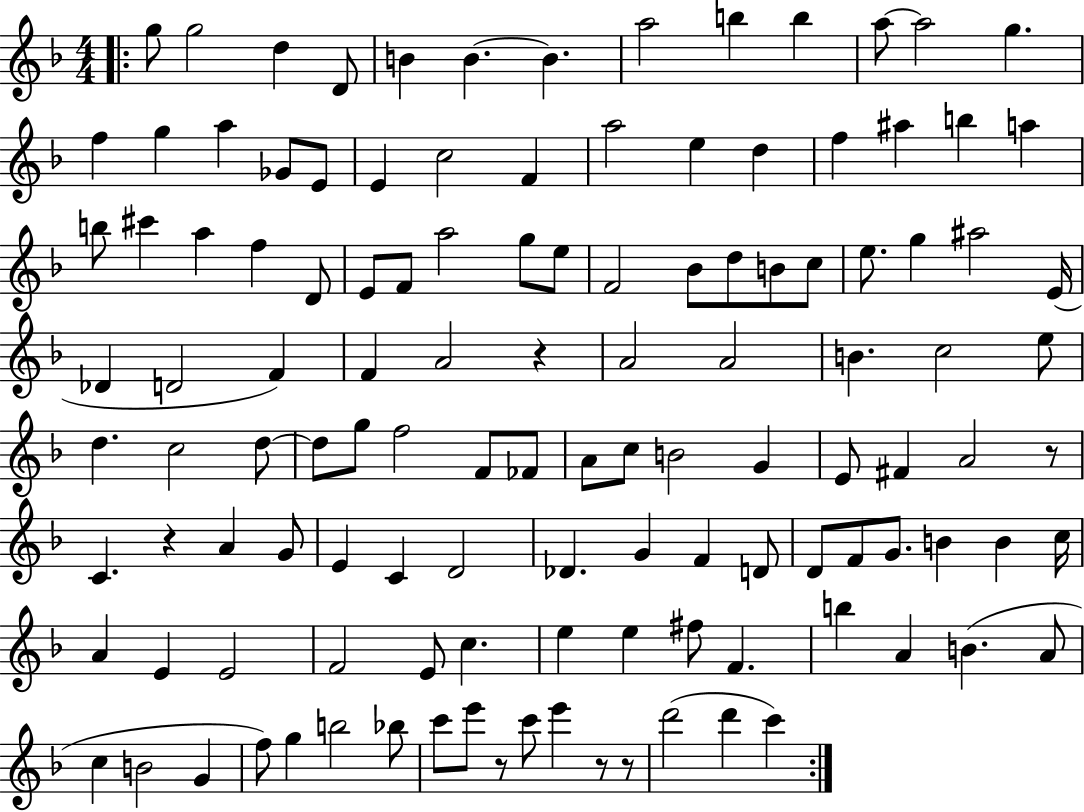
{
  \clef treble
  \numericTimeSignature
  \time 4/4
  \key f \major
  \repeat volta 2 { \bar ".|:" g''8 g''2 d''4 d'8 | b'4 b'4.~ b'4. | a''2 b''4 b''4 | a''8~ a''2 g''4. | \break f''4 g''4 a''4 ges'8 e'8 | e'4 c''2 f'4 | a''2 e''4 d''4 | f''4 ais''4 b''4 a''4 | \break b''8 cis'''4 a''4 f''4 d'8 | e'8 f'8 a''2 g''8 e''8 | f'2 bes'8 d''8 b'8 c''8 | e''8. g''4 ais''2 e'16( | \break des'4 d'2 f'4) | f'4 a'2 r4 | a'2 a'2 | b'4. c''2 e''8 | \break d''4. c''2 d''8~ | d''8 g''8 f''2 f'8 fes'8 | a'8 c''8 b'2 g'4 | e'8 fis'4 a'2 r8 | \break c'4. r4 a'4 g'8 | e'4 c'4 d'2 | des'4. g'4 f'4 d'8 | d'8 f'8 g'8. b'4 b'4 c''16 | \break a'4 e'4 e'2 | f'2 e'8 c''4. | e''4 e''4 fis''8 f'4. | b''4 a'4 b'4.( a'8 | \break c''4 b'2 g'4 | f''8) g''4 b''2 bes''8 | c'''8 e'''8 r8 c'''8 e'''4 r8 r8 | d'''2( d'''4 c'''4) | \break }
}